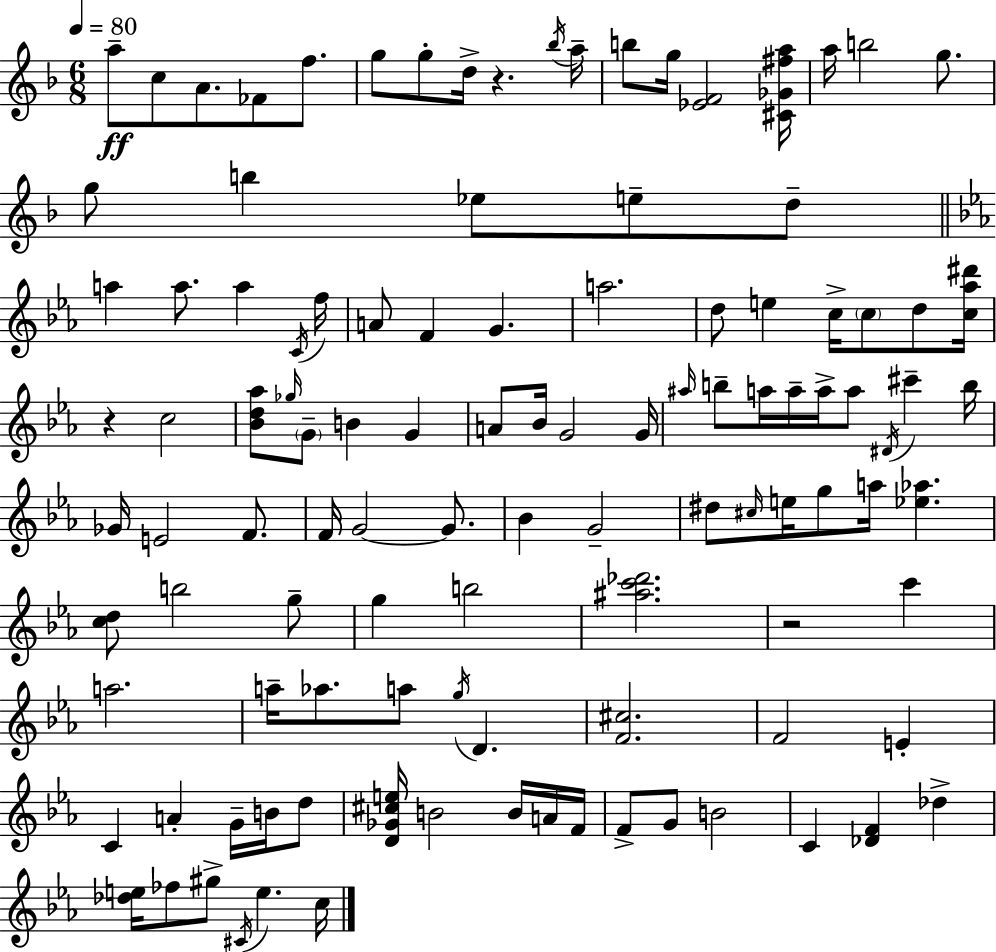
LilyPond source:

{
  \clef treble
  \numericTimeSignature
  \time 6/8
  \key d \minor
  \tempo 4 = 80
  a''8--\ff c''8 a'8. fes'8 f''8. | g''8 g''8-. d''16-> r4. \acciaccatura { bes''16 } a''16-- | b''8 g''16 <ees' f'>2 <cis' ges' fis'' a''>16 | a''16 b''2 g''8. | \break g''8 b''4 ees''8 e''8-- d''8-- | \bar "||" \break \key ees \major a''4 a''8. a''4 \acciaccatura { c'16 } f''16 | a'8 f'4 g'4. | a''2. | d''8 e''4 c''16-> \parenthesize c''8 d''8 <c'' aes'' dis'''>16 | \break r4 c''2 | <bes' d'' aes''>8 \grace { ges''16 } \parenthesize g'8-- b'4 g'4 | a'8 bes'16 g'2 g'16 | \grace { ais''16 } b''8-- a''16 a''16-- a''16-> a''8 \acciaccatura { dis'16 } cis'''4-- b''16 | \break ges'16 e'2 f'8. | f'16 g'2~ g'8. | bes'4 g'2-- | dis''8 \grace { cis''16 } e''16 g''8 a''16 <ees'' aes''>4. | \break <c'' d''>8 b''2 g''8-- | g''4 b''2 | <ais'' c''' des'''>2. | r2 c'''4 | \break a''2. | a''16-- aes''8. a''8 \acciaccatura { g''16 } d'4. | <f' cis''>2. | f'2 e'4-. | \break c'4 a'4-. g'16-- b'16 d''8 | <d' ges' cis'' e''>16 b'2 b'16 a'16 f'16 | f'8-> g'8 b'2 | c'4 <des' f'>4 des''4-> | \break <des'' e''>16 fes''8 gis''8-> \acciaccatura { cis'16 } e''4. c''16 | \bar "|."
}